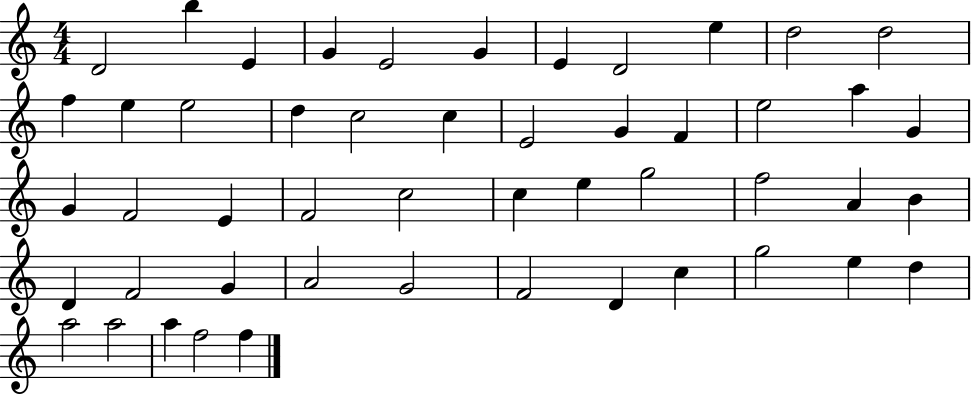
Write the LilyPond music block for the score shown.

{
  \clef treble
  \numericTimeSignature
  \time 4/4
  \key c \major
  d'2 b''4 e'4 | g'4 e'2 g'4 | e'4 d'2 e''4 | d''2 d''2 | \break f''4 e''4 e''2 | d''4 c''2 c''4 | e'2 g'4 f'4 | e''2 a''4 g'4 | \break g'4 f'2 e'4 | f'2 c''2 | c''4 e''4 g''2 | f''2 a'4 b'4 | \break d'4 f'2 g'4 | a'2 g'2 | f'2 d'4 c''4 | g''2 e''4 d''4 | \break a''2 a''2 | a''4 f''2 f''4 | \bar "|."
}